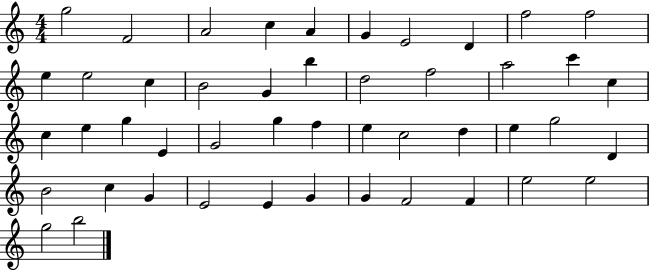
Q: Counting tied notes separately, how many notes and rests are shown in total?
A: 47